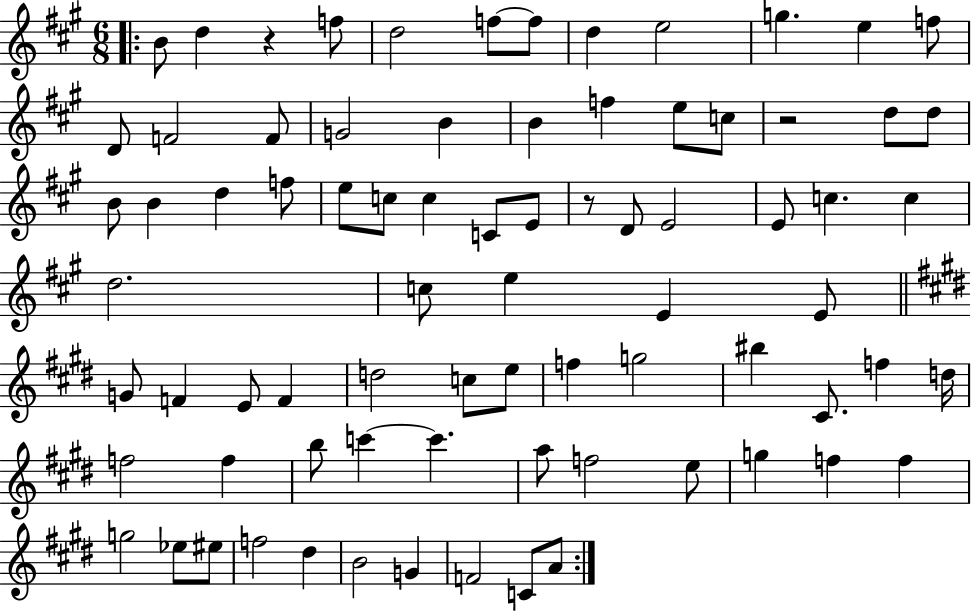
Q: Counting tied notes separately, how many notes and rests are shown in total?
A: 78